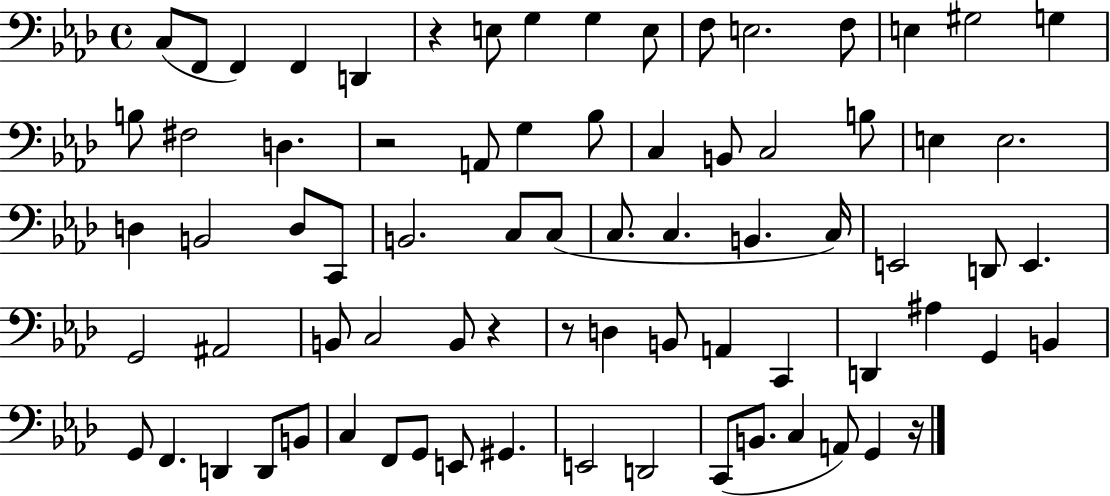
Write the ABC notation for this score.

X:1
T:
M:C
L:1/8
K:Ab clef=bass
(C, F,, F,,2) F,,2 =D,,2 | z2 =E, G,2 G,2 =E, | F, =E,6 F, | =E,2 ^G,4 =G,2 |
=B, ^F,4 =D,3 | z4 =A,, G,2 B, | C,2 =B,, C,4 =B, | =E,2 =E,6 |
=D,2 =B,,4 =D, C,, | =B,,6 C, (C, | C,3/2 C,3 =B,,3 C,/2) | =E,,4 =D,, =E,,3 |
G,,4 ^A,,4 | =B,, C,4 =B,, z2 | z =D,2 =B,, =A,,2 C,,2 | =D,,2 ^A,2 G,,2 =B,,2 |
G,, F,,3 =D,,2 =D,, =B,, | C,2 F,, G,, =E,, ^G,,3 | =E,,4 =D,,4 | (C,, =B,,3/2 C,2 =A,,) G,,2 z/2 |]